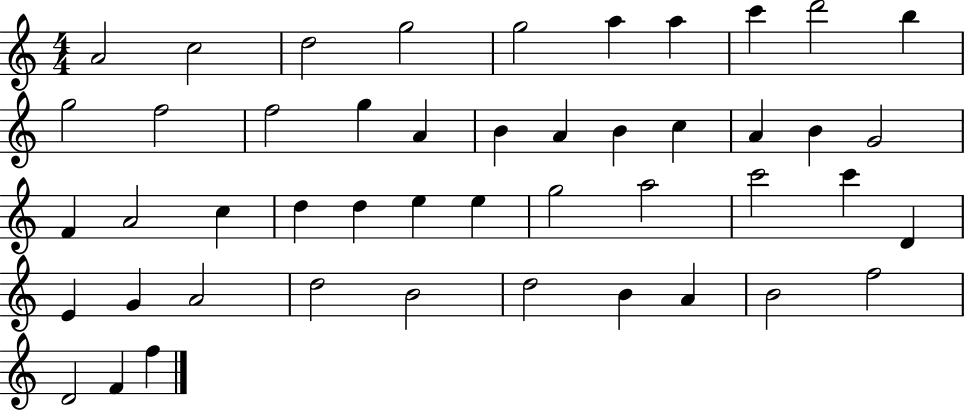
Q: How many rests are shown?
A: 0